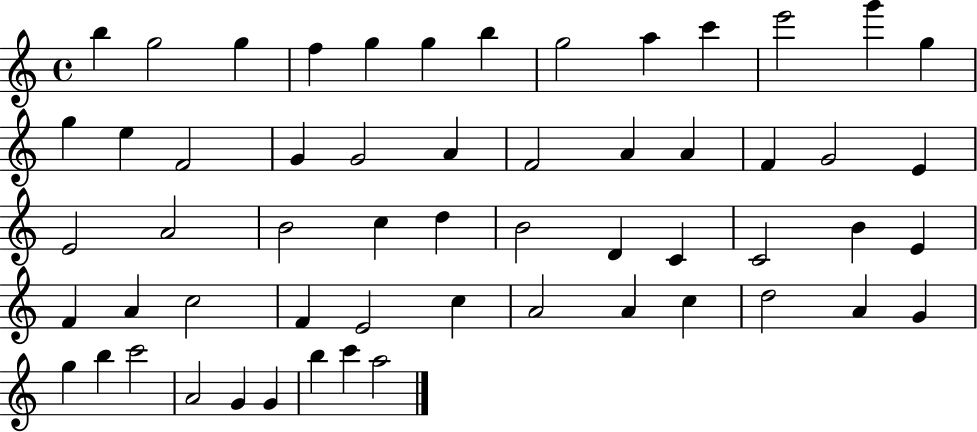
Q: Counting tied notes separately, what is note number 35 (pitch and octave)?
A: B4